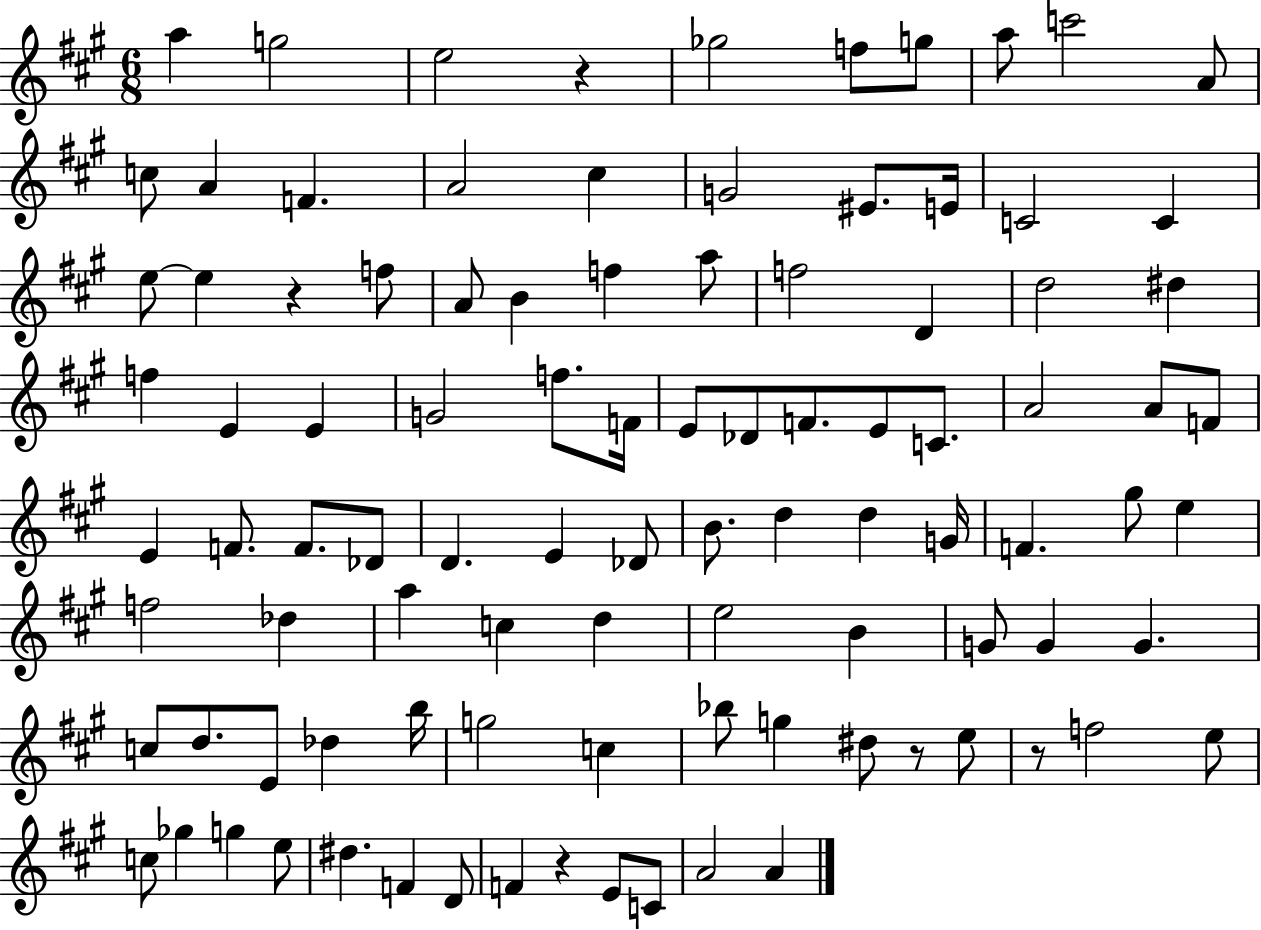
{
  \clef treble
  \numericTimeSignature
  \time 6/8
  \key a \major
  a''4 g''2 | e''2 r4 | ges''2 f''8 g''8 | a''8 c'''2 a'8 | \break c''8 a'4 f'4. | a'2 cis''4 | g'2 eis'8. e'16 | c'2 c'4 | \break e''8~ e''4 r4 f''8 | a'8 b'4 f''4 a''8 | f''2 d'4 | d''2 dis''4 | \break f''4 e'4 e'4 | g'2 f''8. f'16 | e'8 des'8 f'8. e'8 c'8. | a'2 a'8 f'8 | \break e'4 f'8. f'8. des'8 | d'4. e'4 des'8 | b'8. d''4 d''4 g'16 | f'4. gis''8 e''4 | \break f''2 des''4 | a''4 c''4 d''4 | e''2 b'4 | g'8 g'4 g'4. | \break c''8 d''8. e'8 des''4 b''16 | g''2 c''4 | bes''8 g''4 dis''8 r8 e''8 | r8 f''2 e''8 | \break c''8 ges''4 g''4 e''8 | dis''4. f'4 d'8 | f'4 r4 e'8 c'8 | a'2 a'4 | \break \bar "|."
}